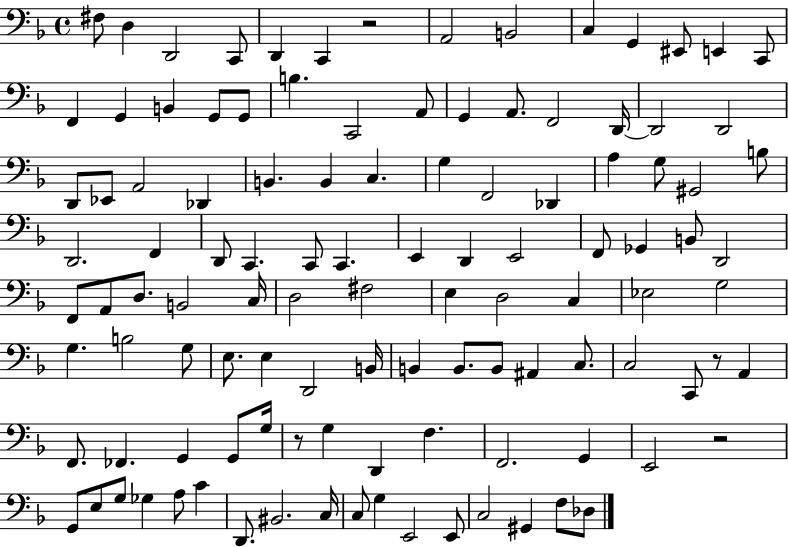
F#3/e D3/q D2/h C2/e D2/q C2/q R/h A2/h B2/h C3/q G2/q E#2/e E2/q C2/e F2/q G2/q B2/q G2/e G2/e B3/q. C2/h A2/e G2/q A2/e. F2/h D2/s D2/h D2/h D2/e Eb2/e A2/h Db2/q B2/q. B2/q C3/q. G3/q F2/h Db2/q A3/q G3/e G#2/h B3/e D2/h. F2/q D2/e C2/q. C2/e C2/q. E2/q D2/q E2/h F2/e Gb2/q B2/e D2/h F2/e A2/e D3/e. B2/h C3/s D3/h F#3/h E3/q D3/h C3/q Eb3/h G3/h G3/q. B3/h G3/e E3/e. E3/q D2/h B2/s B2/q B2/e. B2/e A#2/q C3/e. C3/h C2/e R/e A2/q F2/e. Fb2/q. G2/q G2/e G3/s R/e G3/q D2/q F3/q. F2/h. G2/q E2/h R/h G2/e E3/e G3/e Gb3/q A3/e C4/q D2/e. B#2/h. C3/s C3/e G3/q E2/h E2/e C3/h G#2/q F3/e Db3/e